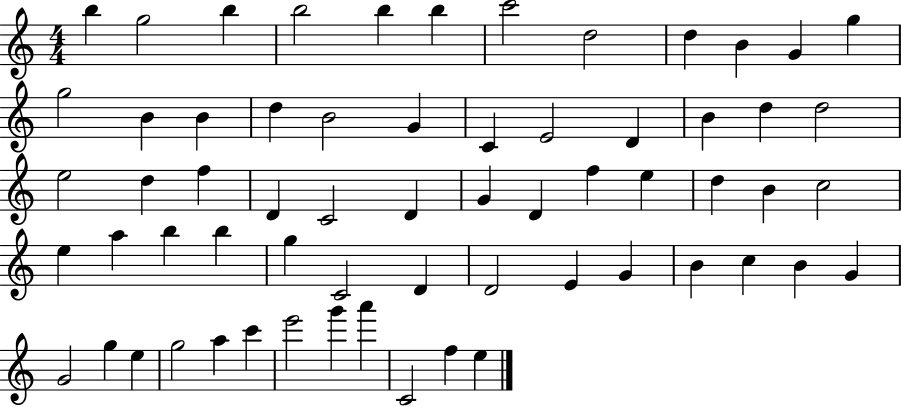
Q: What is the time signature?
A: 4/4